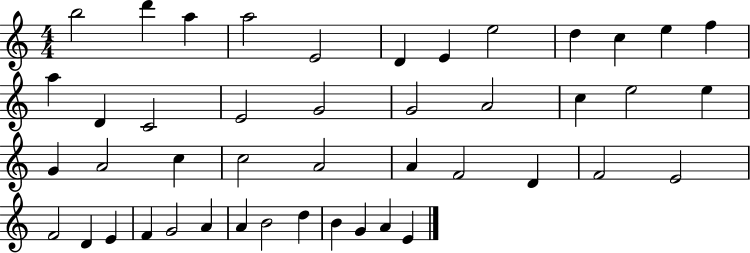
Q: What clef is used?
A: treble